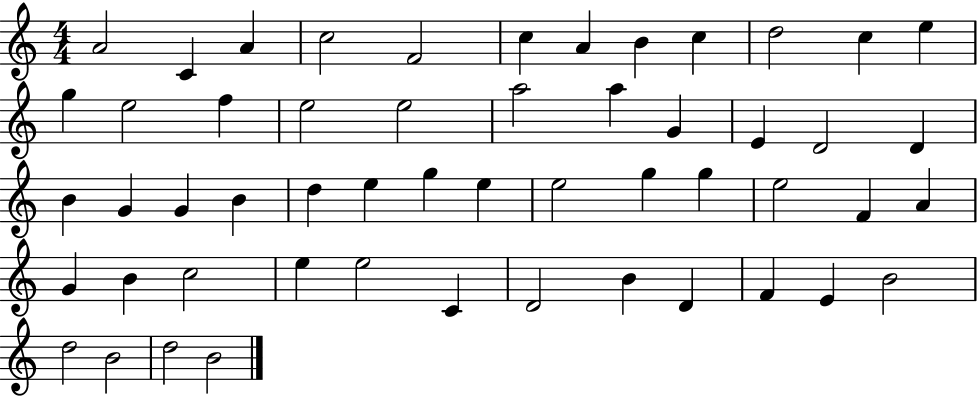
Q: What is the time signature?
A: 4/4